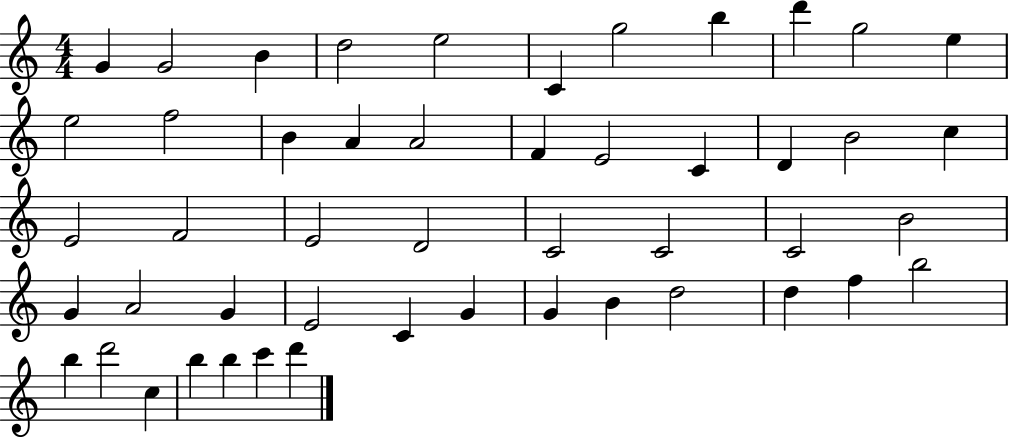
G4/q G4/h B4/q D5/h E5/h C4/q G5/h B5/q D6/q G5/h E5/q E5/h F5/h B4/q A4/q A4/h F4/q E4/h C4/q D4/q B4/h C5/q E4/h F4/h E4/h D4/h C4/h C4/h C4/h B4/h G4/q A4/h G4/q E4/h C4/q G4/q G4/q B4/q D5/h D5/q F5/q B5/h B5/q D6/h C5/q B5/q B5/q C6/q D6/q